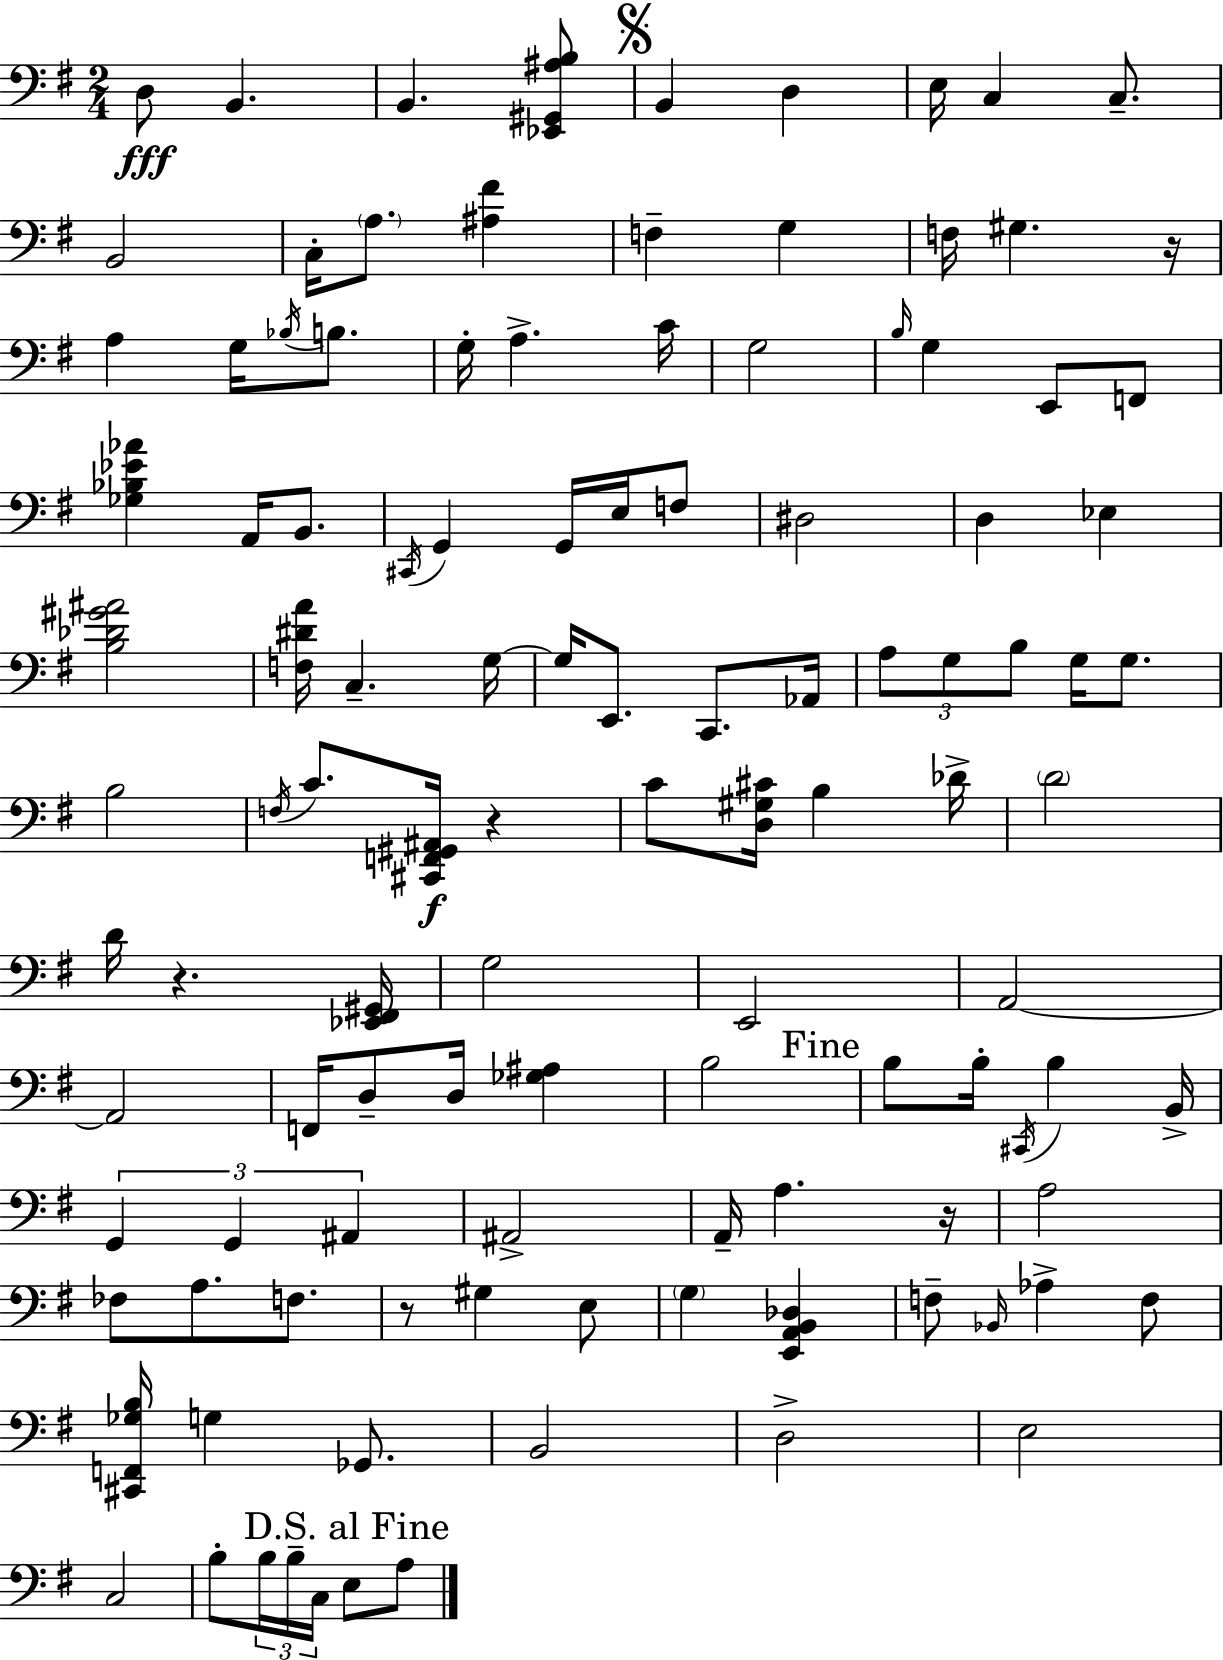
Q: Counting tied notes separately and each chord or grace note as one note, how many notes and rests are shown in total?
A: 114